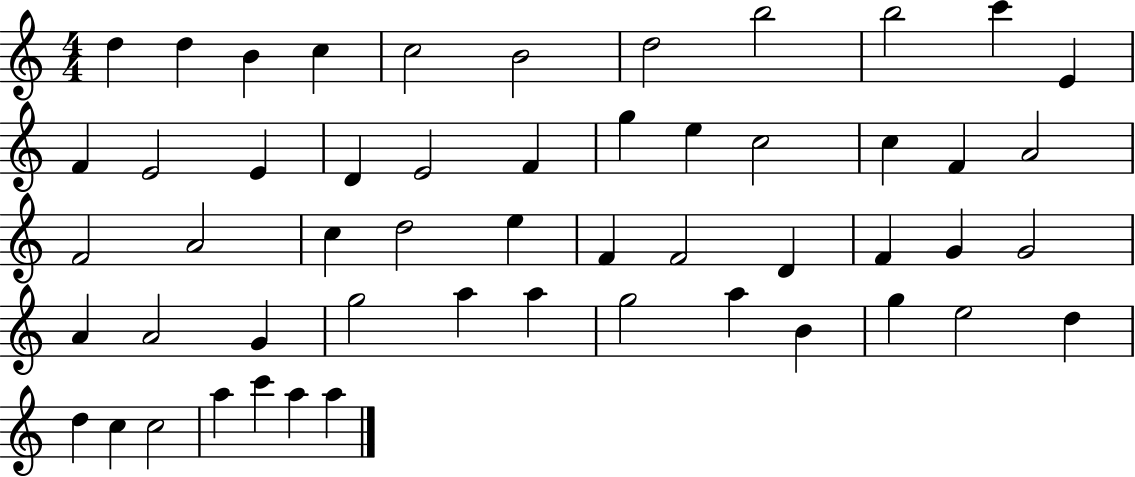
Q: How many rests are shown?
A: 0